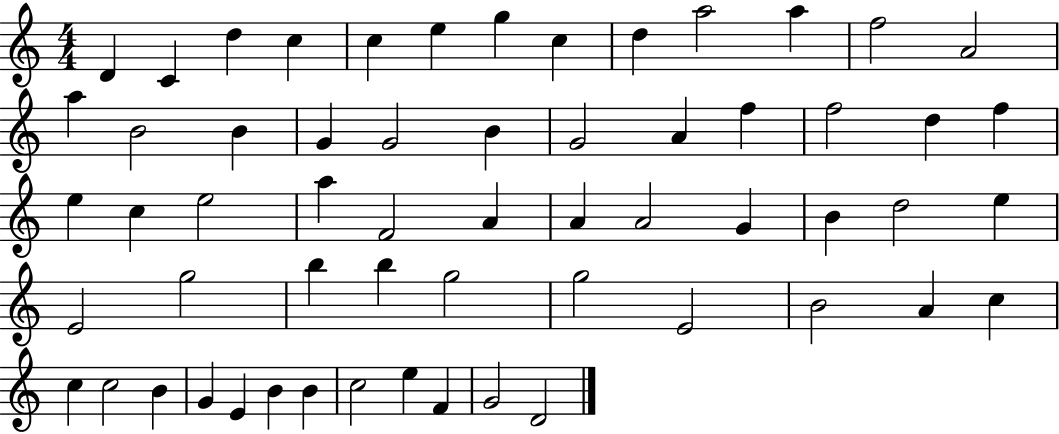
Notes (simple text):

D4/q C4/q D5/q C5/q C5/q E5/q G5/q C5/q D5/q A5/h A5/q F5/h A4/h A5/q B4/h B4/q G4/q G4/h B4/q G4/h A4/q F5/q F5/h D5/q F5/q E5/q C5/q E5/h A5/q F4/h A4/q A4/q A4/h G4/q B4/q D5/h E5/q E4/h G5/h B5/q B5/q G5/h G5/h E4/h B4/h A4/q C5/q C5/q C5/h B4/q G4/q E4/q B4/q B4/q C5/h E5/q F4/q G4/h D4/h